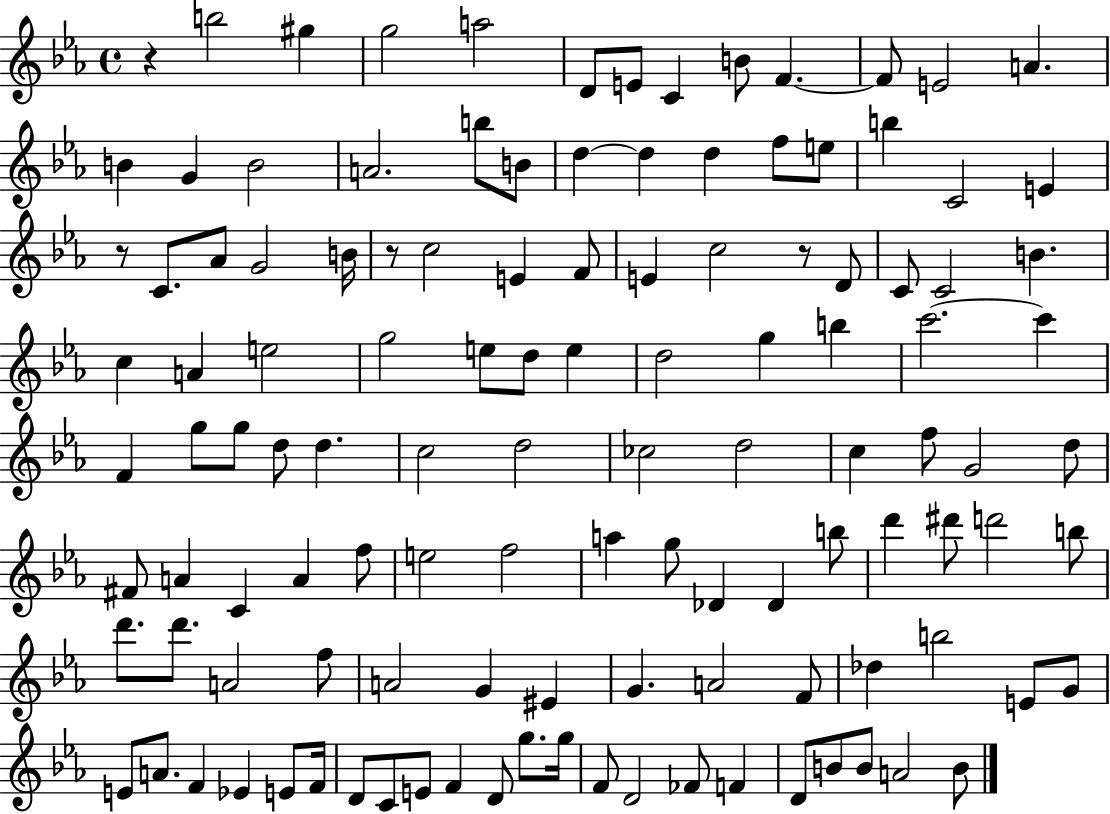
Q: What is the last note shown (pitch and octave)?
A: B4